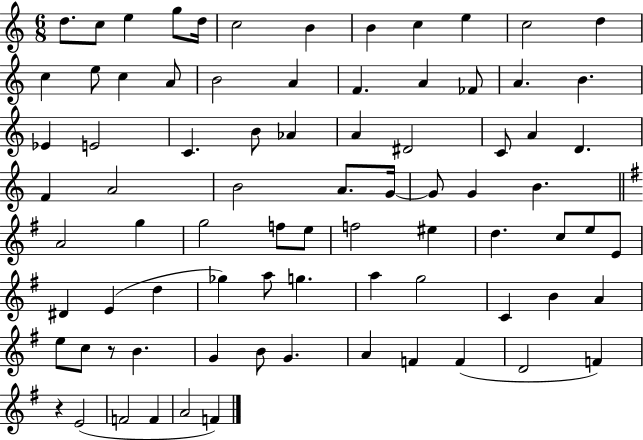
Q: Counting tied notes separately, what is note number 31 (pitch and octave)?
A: C4